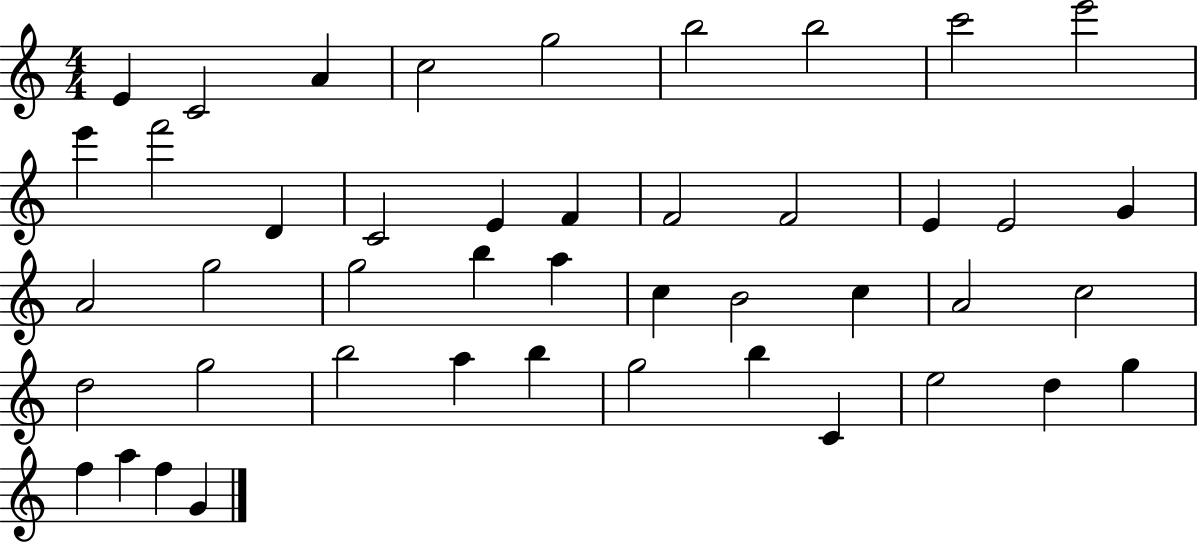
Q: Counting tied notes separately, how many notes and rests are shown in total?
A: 45